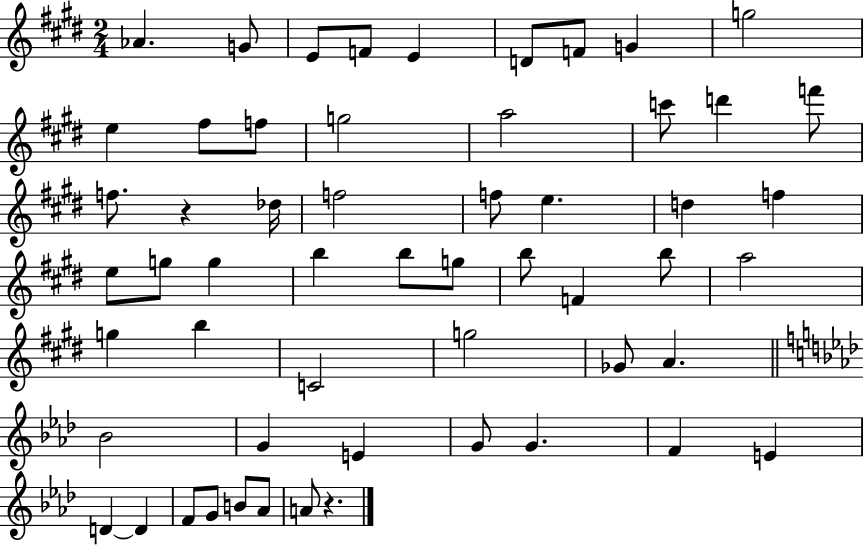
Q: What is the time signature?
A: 2/4